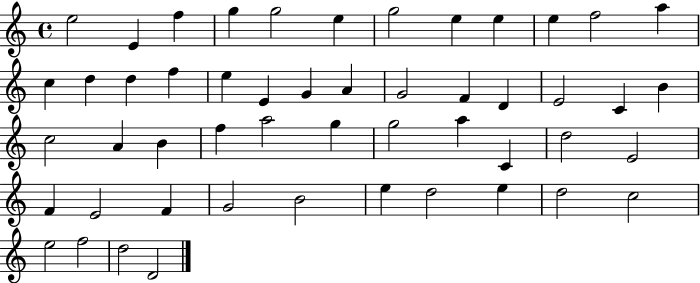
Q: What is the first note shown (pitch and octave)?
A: E5